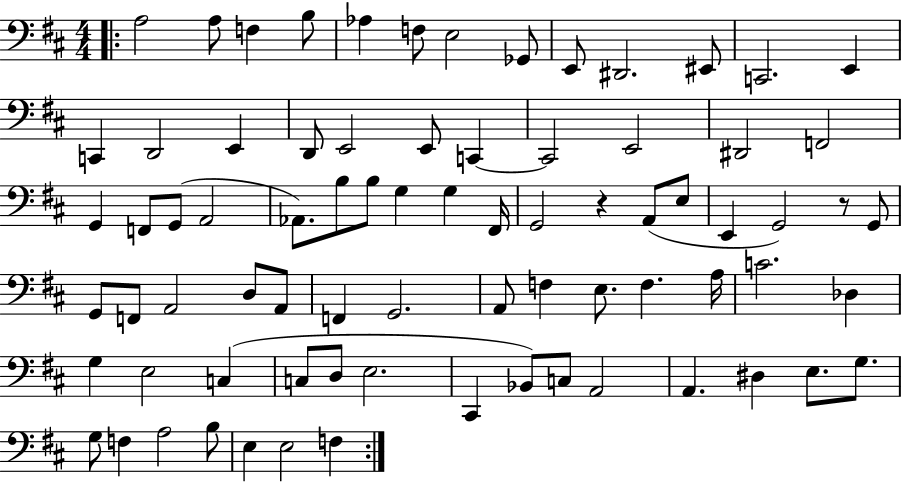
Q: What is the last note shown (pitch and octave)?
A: F3